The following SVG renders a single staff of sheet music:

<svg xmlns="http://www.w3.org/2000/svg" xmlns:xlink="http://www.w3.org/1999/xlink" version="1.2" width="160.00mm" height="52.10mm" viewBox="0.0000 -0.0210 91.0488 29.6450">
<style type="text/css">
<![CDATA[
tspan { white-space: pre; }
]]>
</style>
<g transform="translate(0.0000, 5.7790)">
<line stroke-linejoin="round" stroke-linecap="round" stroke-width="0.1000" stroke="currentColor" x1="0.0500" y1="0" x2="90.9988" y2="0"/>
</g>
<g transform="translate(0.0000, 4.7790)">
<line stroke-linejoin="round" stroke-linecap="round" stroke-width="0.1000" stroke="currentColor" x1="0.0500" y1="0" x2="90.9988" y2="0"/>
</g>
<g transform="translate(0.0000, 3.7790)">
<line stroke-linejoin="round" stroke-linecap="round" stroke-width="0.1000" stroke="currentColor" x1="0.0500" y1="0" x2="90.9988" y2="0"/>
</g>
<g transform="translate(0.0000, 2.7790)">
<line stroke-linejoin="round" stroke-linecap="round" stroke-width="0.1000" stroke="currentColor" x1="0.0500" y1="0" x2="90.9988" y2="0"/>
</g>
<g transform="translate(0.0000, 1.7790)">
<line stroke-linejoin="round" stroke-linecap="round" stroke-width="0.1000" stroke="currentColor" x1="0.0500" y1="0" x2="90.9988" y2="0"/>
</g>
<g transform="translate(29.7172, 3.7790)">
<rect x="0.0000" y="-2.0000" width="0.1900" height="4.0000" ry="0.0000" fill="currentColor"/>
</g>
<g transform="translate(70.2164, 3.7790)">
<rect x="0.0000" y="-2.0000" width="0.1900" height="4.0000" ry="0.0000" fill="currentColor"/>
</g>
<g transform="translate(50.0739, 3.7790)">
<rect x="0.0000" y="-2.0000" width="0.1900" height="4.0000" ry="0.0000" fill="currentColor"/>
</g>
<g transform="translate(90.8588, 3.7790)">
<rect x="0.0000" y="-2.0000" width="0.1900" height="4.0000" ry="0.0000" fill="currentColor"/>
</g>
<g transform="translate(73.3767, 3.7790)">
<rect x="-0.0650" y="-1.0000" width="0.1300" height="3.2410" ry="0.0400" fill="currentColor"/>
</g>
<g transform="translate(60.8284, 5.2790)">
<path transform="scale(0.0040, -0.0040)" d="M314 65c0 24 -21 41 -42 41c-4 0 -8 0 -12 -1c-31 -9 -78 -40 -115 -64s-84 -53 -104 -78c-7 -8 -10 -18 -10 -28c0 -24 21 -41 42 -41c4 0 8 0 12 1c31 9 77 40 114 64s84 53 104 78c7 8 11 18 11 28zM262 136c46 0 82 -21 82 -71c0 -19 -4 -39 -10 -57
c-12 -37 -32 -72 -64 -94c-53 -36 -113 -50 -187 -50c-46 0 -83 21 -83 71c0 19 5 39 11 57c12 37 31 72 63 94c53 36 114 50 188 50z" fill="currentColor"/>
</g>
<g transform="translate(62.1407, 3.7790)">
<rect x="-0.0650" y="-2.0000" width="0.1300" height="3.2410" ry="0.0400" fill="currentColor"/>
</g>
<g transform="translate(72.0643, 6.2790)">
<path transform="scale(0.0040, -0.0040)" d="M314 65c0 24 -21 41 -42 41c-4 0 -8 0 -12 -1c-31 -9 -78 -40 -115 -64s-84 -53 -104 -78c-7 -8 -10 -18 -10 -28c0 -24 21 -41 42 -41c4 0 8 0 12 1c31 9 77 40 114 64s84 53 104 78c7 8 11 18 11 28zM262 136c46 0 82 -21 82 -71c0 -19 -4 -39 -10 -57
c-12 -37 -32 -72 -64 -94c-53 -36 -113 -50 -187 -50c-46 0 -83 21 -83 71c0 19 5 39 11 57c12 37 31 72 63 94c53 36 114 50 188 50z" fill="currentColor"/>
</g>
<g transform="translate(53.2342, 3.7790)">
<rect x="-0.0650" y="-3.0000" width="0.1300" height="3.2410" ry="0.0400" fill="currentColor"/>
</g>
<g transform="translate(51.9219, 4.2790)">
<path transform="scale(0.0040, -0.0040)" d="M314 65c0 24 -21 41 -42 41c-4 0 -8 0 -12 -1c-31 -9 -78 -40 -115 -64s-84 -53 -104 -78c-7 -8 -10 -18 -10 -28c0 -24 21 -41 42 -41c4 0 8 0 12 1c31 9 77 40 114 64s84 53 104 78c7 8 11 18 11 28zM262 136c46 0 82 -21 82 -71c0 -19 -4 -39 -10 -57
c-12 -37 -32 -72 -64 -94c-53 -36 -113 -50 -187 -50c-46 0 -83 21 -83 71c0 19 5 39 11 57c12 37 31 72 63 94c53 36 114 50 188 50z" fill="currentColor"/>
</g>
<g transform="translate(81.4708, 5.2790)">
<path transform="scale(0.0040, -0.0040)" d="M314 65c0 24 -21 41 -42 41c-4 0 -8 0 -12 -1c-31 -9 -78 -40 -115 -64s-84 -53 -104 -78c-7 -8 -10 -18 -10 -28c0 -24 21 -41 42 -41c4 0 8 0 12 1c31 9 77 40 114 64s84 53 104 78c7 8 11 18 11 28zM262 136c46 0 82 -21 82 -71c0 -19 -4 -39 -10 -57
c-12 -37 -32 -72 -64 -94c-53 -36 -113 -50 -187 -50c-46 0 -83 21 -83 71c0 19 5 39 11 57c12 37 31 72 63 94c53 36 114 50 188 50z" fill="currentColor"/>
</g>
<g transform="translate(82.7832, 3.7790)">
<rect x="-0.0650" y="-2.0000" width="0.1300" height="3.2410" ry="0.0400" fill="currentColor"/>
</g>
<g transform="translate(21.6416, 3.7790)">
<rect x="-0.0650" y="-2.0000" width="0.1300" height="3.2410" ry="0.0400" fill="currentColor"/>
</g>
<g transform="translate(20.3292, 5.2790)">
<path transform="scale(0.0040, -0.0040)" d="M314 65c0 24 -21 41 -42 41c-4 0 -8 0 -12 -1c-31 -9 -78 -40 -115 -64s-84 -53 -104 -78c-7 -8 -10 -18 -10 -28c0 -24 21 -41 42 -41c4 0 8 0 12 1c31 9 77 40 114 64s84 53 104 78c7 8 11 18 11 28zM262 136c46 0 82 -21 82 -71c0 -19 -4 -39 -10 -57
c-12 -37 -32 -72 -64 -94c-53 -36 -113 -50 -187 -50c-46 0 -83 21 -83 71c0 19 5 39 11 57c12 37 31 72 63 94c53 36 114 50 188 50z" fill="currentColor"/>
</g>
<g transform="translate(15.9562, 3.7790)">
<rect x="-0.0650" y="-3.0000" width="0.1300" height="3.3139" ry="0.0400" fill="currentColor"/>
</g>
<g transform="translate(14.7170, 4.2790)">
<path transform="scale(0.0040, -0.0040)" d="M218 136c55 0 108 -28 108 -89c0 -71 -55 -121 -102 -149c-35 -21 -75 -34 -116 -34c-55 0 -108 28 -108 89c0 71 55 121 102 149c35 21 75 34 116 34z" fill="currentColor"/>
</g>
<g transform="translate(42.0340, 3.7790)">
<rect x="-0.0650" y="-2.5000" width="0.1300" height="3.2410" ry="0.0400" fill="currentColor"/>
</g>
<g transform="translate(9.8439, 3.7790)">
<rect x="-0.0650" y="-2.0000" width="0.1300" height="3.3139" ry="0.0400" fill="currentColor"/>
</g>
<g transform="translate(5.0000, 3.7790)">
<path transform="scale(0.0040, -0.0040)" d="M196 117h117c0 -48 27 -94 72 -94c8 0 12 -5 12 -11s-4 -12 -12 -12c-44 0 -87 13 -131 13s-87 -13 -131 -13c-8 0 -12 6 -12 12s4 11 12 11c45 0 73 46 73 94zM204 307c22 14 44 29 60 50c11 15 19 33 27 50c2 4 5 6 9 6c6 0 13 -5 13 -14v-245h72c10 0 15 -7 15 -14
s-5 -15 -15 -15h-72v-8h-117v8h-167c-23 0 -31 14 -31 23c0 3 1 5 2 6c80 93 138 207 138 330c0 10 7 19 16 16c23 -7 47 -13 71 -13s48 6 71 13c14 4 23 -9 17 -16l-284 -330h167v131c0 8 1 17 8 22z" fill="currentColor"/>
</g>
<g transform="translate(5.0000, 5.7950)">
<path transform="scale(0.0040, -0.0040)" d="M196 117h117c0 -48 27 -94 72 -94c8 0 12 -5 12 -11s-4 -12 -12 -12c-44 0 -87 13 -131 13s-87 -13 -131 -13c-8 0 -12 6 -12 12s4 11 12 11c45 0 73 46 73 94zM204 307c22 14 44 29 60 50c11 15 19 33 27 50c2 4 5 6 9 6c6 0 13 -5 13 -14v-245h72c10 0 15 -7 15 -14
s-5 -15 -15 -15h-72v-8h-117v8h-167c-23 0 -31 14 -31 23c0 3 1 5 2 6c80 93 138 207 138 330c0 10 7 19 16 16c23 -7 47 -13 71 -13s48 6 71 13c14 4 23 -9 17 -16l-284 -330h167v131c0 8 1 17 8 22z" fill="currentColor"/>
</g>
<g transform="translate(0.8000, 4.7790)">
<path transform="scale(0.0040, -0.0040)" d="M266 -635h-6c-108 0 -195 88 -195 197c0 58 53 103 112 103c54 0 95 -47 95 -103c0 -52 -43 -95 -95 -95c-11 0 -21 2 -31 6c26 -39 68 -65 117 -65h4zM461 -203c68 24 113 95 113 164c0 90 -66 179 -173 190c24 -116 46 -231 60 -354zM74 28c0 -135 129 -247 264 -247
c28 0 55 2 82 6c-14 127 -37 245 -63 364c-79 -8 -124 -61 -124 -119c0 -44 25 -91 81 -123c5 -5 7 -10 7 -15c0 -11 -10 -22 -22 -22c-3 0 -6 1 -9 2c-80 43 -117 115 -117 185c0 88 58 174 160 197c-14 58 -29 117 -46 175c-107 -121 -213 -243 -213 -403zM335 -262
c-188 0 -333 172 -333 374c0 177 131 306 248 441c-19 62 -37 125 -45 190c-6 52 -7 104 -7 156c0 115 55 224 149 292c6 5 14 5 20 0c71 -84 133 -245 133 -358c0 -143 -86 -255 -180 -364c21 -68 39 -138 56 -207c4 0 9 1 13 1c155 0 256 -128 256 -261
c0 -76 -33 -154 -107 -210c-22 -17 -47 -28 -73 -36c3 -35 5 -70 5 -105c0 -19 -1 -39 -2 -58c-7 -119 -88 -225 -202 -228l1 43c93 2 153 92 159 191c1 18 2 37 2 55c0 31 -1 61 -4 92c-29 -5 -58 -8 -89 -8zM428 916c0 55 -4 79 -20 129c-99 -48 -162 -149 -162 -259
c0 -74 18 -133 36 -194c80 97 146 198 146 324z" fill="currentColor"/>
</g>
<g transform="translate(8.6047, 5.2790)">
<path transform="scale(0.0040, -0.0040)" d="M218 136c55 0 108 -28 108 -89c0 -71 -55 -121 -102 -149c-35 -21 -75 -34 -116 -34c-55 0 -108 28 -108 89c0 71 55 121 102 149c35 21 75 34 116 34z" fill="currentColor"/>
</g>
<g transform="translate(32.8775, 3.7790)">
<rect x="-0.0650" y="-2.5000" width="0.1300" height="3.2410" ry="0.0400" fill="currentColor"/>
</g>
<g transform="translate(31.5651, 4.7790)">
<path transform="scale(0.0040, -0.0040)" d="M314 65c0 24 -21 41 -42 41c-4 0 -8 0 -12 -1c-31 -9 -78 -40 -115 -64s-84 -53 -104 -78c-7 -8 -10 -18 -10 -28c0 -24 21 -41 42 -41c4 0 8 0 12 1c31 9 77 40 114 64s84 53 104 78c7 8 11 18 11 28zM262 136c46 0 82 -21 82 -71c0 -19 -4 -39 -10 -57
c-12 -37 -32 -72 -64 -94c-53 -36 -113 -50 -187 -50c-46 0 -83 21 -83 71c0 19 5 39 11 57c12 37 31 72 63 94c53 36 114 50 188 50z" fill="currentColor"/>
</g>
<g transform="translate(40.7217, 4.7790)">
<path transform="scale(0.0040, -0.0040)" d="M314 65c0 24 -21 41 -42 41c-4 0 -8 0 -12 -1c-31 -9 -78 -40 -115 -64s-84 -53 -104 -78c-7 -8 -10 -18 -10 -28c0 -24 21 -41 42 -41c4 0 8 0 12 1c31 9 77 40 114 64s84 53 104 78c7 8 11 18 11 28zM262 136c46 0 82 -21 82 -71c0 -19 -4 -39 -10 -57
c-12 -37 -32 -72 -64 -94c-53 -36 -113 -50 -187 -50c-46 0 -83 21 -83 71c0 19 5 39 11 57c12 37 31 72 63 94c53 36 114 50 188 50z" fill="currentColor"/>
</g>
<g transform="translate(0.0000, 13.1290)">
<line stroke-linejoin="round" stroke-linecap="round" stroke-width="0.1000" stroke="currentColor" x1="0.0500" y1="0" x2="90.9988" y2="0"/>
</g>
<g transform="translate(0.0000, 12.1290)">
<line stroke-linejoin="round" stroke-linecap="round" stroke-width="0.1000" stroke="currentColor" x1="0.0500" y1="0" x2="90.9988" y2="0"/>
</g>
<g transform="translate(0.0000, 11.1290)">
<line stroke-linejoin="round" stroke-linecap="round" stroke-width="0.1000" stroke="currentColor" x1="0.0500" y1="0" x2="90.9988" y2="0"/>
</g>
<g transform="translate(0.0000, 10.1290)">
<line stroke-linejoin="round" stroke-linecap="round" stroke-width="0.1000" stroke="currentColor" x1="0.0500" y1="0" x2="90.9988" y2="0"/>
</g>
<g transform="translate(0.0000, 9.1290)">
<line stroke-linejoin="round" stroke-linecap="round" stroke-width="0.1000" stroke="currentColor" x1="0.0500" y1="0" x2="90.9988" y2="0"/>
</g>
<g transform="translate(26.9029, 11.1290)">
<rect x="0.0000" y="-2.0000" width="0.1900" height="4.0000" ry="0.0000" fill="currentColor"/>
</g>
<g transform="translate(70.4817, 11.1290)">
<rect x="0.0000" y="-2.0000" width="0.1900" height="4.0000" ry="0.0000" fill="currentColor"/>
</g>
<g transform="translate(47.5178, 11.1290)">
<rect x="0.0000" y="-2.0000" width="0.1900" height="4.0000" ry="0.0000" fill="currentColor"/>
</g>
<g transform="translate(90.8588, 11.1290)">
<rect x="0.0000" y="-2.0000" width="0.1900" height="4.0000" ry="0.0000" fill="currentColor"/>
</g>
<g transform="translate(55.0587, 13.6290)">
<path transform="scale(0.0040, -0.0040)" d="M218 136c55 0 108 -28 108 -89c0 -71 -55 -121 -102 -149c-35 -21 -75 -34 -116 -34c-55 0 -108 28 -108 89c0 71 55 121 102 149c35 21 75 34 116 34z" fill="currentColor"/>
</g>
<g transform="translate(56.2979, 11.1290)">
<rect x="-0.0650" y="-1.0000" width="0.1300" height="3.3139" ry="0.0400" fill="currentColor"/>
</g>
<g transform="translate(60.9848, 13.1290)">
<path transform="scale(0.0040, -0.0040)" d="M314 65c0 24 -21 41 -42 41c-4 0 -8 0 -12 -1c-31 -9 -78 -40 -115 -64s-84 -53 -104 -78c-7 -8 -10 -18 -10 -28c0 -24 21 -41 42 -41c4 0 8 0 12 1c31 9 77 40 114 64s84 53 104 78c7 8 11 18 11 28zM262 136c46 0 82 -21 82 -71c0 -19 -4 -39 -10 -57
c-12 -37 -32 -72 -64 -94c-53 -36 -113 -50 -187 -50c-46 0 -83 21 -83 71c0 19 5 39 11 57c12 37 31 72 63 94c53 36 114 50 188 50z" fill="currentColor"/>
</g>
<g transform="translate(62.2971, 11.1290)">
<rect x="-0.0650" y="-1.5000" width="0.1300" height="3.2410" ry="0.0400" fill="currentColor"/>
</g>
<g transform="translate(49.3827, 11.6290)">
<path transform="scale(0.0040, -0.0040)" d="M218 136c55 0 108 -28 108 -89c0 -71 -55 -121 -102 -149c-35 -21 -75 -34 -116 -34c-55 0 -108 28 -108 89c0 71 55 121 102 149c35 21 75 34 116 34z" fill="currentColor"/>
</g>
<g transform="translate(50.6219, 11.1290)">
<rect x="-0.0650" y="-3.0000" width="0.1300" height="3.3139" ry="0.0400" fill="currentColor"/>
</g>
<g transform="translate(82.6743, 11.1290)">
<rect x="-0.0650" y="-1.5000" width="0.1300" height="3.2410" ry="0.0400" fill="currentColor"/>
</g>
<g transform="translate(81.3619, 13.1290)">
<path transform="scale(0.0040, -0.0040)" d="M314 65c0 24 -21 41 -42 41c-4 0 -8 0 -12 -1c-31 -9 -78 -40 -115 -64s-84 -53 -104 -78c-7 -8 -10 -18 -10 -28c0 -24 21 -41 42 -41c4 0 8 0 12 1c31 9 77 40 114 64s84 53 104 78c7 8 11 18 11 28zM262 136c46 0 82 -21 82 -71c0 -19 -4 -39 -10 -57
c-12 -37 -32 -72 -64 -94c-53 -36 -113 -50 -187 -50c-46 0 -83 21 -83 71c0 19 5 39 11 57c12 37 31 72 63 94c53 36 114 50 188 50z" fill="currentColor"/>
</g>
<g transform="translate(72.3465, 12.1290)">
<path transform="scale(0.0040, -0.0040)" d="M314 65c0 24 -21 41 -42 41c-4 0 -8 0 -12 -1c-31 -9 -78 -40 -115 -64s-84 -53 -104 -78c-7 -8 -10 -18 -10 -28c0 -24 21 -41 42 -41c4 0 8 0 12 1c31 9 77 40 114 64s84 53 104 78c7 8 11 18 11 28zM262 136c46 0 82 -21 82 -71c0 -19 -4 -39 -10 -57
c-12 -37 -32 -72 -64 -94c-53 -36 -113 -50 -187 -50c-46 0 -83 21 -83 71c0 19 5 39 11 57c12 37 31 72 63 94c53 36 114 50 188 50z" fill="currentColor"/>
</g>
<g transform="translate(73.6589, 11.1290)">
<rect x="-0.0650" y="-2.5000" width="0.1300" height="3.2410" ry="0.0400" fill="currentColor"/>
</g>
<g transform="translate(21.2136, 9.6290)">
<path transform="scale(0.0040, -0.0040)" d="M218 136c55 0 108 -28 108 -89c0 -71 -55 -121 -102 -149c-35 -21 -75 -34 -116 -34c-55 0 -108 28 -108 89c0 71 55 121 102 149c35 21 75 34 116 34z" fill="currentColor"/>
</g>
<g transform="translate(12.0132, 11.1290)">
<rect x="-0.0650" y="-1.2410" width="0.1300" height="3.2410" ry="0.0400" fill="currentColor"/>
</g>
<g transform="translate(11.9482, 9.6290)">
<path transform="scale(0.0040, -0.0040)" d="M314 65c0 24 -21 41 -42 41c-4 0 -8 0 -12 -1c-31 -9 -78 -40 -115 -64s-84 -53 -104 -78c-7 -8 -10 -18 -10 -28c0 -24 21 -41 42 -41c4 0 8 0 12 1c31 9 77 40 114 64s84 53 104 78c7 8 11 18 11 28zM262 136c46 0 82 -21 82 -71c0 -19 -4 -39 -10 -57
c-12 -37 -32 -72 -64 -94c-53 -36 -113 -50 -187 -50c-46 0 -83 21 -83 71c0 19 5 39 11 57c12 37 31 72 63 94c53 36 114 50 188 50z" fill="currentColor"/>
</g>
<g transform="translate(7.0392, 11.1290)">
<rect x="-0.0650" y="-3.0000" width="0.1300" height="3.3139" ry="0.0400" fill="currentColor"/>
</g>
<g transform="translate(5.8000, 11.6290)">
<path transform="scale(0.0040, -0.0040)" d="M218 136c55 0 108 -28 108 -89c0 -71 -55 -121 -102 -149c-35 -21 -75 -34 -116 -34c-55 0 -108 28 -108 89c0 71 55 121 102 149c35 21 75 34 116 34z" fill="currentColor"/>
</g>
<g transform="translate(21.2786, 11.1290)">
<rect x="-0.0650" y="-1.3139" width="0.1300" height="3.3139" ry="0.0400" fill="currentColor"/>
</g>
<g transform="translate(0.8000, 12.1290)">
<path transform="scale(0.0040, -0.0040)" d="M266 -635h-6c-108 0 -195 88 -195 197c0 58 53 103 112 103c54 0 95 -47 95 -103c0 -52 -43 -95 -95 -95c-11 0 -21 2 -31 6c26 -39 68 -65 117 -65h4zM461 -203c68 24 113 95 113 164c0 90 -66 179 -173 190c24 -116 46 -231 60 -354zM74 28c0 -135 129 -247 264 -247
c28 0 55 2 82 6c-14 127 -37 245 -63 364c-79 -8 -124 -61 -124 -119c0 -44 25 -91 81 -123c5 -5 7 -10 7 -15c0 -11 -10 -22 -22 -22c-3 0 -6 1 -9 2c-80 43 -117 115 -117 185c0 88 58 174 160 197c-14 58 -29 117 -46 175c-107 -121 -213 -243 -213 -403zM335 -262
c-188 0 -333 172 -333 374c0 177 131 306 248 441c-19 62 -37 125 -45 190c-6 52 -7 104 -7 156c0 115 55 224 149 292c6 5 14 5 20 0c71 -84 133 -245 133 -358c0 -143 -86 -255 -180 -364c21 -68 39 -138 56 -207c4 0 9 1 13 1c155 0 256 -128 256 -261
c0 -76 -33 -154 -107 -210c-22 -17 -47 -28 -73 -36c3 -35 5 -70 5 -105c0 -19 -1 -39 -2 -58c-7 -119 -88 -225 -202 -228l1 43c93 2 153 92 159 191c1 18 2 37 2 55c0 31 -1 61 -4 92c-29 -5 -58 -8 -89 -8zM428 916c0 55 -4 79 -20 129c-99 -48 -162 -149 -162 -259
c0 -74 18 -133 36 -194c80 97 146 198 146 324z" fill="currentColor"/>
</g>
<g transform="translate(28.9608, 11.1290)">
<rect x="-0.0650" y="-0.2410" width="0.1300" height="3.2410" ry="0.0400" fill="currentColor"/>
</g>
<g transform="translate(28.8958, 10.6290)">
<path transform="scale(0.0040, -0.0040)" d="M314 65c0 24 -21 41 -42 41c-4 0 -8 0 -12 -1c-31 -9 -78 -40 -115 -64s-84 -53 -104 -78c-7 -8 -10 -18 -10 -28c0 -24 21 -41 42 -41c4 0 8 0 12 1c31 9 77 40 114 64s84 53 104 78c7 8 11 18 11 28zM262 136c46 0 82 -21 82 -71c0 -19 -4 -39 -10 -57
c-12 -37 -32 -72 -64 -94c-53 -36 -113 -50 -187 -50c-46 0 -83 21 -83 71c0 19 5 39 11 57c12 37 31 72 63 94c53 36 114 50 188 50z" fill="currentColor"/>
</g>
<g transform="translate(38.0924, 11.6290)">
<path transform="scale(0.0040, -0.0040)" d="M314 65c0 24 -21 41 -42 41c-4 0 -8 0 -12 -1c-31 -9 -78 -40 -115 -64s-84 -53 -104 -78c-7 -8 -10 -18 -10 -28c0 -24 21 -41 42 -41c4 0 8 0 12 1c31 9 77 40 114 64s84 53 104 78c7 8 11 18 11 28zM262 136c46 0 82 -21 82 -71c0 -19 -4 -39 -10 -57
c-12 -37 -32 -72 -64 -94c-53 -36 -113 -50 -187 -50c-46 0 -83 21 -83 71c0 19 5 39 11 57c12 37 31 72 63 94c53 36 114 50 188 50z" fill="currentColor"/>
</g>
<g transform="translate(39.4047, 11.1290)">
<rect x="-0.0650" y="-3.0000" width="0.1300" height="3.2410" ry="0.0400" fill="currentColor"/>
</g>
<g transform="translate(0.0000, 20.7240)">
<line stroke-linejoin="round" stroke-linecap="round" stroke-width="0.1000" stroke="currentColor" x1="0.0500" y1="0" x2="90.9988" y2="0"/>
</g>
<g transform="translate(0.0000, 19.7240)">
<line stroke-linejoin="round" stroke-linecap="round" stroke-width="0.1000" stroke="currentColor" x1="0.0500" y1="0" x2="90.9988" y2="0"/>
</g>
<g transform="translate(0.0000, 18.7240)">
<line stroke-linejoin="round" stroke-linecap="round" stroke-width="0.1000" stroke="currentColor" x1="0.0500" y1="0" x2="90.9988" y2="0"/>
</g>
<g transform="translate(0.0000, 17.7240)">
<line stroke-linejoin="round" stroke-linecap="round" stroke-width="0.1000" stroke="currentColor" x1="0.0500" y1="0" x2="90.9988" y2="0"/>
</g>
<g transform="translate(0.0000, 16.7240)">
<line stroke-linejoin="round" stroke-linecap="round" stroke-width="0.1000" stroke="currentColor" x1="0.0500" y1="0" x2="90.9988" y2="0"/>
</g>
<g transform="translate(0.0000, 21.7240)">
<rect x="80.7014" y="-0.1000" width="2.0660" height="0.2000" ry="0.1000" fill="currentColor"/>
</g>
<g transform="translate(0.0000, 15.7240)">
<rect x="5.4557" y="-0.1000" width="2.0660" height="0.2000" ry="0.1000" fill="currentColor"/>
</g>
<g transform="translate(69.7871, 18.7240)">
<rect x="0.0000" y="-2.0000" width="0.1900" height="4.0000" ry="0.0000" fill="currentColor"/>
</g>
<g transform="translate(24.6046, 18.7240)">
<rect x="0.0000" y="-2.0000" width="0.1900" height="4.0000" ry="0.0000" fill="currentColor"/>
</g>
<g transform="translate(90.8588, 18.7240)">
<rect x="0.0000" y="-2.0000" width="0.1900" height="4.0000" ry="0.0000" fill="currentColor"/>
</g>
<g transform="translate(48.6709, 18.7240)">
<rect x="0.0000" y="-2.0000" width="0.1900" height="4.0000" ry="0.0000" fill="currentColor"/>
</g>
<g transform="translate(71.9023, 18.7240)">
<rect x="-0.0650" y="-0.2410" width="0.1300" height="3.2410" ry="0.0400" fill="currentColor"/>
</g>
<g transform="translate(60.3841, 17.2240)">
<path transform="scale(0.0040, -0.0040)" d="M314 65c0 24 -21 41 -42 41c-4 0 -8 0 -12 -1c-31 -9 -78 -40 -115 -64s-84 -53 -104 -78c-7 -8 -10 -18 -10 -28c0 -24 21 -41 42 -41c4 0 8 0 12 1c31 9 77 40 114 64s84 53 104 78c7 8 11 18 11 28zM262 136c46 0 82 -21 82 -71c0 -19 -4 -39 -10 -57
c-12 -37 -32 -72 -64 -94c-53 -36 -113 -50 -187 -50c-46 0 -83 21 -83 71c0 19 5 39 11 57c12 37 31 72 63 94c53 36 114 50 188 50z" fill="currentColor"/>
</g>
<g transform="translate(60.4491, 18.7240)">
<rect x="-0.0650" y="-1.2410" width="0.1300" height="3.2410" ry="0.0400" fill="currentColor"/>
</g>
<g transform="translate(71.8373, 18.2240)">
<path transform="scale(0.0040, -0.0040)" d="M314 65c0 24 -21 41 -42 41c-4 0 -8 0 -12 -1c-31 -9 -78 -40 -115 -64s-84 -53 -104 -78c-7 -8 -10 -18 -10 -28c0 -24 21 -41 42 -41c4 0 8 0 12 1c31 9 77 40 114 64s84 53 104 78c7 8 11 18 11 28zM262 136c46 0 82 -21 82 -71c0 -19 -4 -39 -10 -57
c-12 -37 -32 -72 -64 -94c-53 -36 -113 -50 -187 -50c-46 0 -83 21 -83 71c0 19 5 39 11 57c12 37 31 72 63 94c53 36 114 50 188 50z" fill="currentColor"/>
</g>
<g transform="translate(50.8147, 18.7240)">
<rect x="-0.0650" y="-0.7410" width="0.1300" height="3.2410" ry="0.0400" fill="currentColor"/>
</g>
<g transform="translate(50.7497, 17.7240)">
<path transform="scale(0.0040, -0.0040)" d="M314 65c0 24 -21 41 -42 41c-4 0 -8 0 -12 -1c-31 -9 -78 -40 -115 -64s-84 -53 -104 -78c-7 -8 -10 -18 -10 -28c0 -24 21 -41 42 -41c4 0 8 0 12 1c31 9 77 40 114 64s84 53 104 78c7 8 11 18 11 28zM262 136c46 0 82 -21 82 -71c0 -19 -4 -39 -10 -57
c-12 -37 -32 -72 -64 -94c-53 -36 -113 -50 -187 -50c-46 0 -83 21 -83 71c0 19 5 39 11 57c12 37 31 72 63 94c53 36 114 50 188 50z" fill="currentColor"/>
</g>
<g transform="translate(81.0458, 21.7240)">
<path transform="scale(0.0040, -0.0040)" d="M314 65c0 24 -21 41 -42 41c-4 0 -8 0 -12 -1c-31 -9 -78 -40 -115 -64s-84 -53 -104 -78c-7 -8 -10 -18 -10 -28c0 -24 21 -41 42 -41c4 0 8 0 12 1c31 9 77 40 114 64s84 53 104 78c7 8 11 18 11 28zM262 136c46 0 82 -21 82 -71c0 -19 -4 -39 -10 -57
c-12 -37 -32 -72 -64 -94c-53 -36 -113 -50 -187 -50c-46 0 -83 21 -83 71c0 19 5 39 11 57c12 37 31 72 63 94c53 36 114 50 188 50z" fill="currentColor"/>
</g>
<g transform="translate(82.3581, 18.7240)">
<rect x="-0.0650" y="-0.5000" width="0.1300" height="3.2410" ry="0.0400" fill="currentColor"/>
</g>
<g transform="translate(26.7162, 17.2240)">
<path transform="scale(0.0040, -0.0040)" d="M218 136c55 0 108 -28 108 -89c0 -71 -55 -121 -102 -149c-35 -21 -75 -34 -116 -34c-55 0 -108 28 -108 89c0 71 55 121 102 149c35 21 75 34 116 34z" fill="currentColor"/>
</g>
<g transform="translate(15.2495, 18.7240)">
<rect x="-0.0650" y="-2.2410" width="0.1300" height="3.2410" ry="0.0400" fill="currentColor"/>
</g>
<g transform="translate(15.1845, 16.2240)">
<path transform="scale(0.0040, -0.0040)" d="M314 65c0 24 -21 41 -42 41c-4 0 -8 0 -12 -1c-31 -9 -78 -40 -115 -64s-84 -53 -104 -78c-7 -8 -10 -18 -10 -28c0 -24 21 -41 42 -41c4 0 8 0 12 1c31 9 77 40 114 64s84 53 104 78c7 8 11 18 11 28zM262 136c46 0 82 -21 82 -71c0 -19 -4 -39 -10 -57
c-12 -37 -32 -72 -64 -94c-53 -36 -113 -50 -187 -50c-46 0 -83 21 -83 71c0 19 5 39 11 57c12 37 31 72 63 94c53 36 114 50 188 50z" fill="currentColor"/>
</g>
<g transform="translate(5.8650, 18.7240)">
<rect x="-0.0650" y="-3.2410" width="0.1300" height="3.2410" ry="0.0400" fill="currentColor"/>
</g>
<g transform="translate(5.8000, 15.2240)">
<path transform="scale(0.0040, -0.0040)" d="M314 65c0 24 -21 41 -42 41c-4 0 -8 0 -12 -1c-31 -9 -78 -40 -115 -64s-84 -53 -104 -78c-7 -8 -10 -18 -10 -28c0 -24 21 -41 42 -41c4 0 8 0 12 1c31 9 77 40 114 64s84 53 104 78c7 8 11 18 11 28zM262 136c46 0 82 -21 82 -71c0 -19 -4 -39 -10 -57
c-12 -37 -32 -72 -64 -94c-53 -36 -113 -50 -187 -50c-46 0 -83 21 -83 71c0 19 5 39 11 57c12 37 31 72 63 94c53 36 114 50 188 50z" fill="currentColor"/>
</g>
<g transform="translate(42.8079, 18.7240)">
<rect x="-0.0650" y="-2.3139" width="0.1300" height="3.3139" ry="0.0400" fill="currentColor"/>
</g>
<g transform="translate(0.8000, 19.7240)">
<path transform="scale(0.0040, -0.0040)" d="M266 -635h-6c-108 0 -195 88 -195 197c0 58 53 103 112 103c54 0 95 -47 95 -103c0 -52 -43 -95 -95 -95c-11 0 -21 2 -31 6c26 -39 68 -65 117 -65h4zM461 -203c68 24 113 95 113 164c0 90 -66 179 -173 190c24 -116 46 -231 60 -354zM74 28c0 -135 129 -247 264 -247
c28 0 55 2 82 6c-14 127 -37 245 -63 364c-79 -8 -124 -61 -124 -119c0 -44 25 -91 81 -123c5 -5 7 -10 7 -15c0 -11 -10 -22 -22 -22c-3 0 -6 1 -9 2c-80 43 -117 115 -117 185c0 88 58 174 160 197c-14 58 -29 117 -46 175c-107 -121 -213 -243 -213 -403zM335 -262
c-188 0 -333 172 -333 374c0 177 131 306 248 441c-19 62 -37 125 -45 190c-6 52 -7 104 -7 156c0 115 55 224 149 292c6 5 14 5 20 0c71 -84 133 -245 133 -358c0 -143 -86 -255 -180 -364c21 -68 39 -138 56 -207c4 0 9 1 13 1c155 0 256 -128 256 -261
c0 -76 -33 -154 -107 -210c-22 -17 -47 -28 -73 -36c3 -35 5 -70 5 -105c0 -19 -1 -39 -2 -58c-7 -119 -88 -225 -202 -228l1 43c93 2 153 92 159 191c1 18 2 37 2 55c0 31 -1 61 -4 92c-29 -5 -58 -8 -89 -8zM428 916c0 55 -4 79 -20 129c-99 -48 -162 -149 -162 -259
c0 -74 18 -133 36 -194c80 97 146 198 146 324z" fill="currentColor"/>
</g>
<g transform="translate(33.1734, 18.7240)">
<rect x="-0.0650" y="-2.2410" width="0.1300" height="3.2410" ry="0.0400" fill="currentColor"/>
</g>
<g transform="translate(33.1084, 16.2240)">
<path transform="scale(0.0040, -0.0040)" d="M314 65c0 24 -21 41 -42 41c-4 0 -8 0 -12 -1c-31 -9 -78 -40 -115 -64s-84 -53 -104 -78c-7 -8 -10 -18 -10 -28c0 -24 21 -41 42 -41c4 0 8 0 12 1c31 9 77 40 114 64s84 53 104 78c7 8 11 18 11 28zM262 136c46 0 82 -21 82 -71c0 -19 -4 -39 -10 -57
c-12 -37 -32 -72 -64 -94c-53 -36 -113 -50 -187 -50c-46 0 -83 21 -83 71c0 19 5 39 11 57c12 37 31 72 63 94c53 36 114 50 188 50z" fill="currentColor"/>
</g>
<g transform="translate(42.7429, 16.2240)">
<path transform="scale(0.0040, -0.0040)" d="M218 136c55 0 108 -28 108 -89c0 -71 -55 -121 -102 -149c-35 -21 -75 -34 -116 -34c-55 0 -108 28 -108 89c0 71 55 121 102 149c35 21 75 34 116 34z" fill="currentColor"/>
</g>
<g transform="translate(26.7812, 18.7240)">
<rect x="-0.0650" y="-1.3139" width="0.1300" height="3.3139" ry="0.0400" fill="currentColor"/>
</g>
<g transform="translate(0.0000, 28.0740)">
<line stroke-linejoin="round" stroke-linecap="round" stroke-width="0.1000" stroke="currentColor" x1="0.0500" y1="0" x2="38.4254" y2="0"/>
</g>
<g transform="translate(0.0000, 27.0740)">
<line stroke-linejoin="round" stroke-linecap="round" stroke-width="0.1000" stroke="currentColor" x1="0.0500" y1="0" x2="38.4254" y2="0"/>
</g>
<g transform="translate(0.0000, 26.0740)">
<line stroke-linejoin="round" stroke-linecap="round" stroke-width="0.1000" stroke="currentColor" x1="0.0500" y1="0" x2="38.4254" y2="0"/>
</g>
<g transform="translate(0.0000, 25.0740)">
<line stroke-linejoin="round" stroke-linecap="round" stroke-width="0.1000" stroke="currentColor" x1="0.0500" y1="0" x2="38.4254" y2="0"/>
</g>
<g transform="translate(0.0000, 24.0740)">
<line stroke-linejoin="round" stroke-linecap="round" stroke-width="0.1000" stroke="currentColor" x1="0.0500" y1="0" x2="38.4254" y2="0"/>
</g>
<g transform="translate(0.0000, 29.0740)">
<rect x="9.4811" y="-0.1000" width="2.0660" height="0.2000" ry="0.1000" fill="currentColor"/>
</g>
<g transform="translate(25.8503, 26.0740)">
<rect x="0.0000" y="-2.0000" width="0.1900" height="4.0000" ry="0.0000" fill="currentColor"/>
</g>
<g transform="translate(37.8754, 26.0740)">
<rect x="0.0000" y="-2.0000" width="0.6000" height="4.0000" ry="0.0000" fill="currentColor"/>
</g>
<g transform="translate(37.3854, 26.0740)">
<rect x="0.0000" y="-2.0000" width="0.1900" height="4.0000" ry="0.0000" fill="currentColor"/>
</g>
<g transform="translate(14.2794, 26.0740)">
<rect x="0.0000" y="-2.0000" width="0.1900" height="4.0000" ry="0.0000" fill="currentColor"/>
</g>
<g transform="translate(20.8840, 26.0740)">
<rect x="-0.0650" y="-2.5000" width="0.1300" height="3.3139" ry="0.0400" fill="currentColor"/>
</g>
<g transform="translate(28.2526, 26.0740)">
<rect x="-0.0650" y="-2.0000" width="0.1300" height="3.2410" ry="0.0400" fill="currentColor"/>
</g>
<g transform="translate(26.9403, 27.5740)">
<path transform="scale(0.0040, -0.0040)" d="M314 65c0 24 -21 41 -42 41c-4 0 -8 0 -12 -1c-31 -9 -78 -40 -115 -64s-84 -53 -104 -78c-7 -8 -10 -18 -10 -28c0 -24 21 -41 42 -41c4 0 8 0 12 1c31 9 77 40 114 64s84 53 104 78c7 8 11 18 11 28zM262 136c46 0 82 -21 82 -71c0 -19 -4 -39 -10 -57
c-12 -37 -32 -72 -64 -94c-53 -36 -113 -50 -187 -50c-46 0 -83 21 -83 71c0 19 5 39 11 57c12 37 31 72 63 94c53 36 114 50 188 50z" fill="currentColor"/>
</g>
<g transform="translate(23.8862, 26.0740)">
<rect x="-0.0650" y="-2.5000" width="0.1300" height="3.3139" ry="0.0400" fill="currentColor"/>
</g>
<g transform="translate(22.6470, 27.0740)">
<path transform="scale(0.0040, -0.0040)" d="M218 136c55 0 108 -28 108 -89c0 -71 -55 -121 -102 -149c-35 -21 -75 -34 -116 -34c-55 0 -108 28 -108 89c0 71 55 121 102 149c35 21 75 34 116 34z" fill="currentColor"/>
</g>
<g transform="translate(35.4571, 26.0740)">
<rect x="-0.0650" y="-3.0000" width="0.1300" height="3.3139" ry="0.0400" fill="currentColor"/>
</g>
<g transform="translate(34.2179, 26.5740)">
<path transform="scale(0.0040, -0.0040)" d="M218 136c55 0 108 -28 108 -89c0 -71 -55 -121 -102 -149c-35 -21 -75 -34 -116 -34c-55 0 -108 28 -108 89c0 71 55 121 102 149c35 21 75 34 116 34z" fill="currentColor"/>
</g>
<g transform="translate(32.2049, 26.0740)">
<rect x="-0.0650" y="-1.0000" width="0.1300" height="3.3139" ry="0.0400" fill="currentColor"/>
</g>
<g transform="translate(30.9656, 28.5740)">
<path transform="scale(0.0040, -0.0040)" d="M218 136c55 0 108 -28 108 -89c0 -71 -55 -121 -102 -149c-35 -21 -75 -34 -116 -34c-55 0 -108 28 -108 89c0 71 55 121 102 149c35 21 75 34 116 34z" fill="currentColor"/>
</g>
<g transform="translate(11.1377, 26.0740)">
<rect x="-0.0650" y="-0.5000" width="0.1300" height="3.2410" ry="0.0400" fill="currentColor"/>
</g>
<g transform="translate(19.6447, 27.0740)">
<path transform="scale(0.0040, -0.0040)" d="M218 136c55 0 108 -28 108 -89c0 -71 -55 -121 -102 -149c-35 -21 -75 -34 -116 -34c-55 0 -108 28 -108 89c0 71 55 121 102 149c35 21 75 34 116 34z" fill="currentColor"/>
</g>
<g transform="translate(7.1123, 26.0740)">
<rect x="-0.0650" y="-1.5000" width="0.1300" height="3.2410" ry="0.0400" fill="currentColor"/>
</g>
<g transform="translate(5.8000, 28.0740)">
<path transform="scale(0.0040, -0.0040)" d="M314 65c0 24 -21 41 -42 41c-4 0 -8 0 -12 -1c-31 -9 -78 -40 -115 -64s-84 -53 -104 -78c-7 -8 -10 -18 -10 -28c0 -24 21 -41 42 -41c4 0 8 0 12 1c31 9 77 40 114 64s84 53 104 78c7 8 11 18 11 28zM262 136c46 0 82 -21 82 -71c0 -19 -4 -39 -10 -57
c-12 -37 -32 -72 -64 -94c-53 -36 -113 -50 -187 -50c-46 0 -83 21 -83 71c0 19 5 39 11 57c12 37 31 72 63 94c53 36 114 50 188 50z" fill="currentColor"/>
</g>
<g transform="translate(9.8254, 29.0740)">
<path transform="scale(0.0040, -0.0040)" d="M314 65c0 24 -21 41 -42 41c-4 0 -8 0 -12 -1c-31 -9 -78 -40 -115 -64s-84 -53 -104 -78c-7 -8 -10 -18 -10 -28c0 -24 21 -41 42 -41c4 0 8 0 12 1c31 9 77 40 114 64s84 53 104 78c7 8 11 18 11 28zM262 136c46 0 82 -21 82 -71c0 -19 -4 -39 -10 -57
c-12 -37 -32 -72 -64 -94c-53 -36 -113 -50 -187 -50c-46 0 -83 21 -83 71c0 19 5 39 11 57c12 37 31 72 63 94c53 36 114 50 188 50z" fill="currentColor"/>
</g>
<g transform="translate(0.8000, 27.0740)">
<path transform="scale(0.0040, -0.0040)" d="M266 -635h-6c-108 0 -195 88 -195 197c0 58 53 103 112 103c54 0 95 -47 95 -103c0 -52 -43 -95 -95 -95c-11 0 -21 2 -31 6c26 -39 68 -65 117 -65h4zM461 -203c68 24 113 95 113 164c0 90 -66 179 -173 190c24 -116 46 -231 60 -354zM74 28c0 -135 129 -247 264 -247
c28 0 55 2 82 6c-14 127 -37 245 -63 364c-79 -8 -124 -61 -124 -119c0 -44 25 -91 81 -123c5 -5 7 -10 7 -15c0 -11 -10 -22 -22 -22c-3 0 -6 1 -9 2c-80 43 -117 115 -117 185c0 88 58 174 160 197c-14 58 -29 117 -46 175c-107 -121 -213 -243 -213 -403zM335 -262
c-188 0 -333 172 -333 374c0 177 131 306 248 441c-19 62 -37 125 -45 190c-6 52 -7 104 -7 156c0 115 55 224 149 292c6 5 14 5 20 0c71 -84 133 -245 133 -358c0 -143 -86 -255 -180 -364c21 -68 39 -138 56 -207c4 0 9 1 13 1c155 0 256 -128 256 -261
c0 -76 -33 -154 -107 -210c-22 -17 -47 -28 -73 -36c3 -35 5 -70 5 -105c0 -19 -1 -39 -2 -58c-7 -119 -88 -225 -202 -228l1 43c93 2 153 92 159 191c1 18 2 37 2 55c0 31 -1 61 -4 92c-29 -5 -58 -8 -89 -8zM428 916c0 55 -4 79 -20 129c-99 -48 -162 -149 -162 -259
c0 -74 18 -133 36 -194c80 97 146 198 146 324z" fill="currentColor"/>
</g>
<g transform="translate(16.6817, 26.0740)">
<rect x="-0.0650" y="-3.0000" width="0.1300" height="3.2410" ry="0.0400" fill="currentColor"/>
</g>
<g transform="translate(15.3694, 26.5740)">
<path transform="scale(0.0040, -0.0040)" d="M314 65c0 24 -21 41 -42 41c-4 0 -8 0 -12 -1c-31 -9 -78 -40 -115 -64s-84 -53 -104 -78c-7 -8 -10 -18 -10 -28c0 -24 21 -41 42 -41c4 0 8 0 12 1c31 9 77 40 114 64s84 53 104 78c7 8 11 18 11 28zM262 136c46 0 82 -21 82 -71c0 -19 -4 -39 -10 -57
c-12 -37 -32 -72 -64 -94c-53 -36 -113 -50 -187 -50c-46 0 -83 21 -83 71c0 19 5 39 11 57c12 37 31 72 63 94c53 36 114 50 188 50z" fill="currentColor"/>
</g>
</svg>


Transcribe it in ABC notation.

X:1
T:
M:4/4
L:1/8
K:C
F2 A2 F4 | G4 G4 | A4 F4 | D4 F4 |
A2 e4 e2 | c4 A4 | A2 D2 E4 | G4 E4 |
b4 g4 | e2 g4 g2 | d4 e4 | c4 C4 |
E4 C4 | A4 G2 G2 | F4 D2 A2 |]